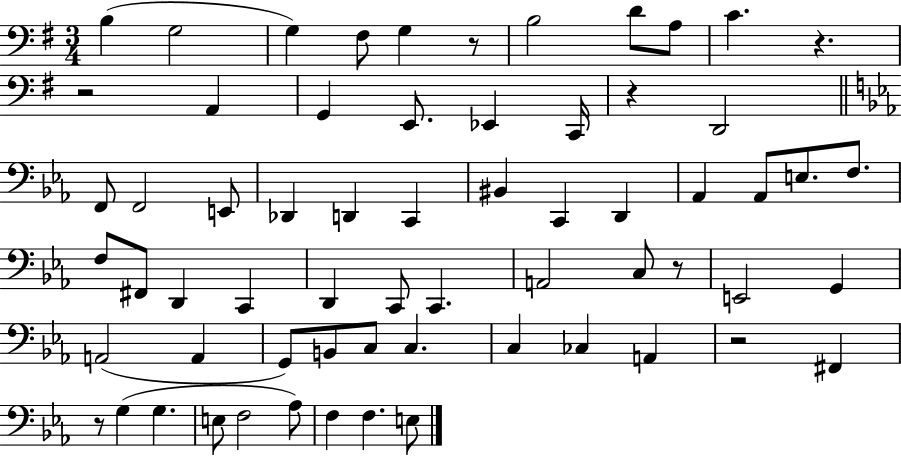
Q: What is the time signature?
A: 3/4